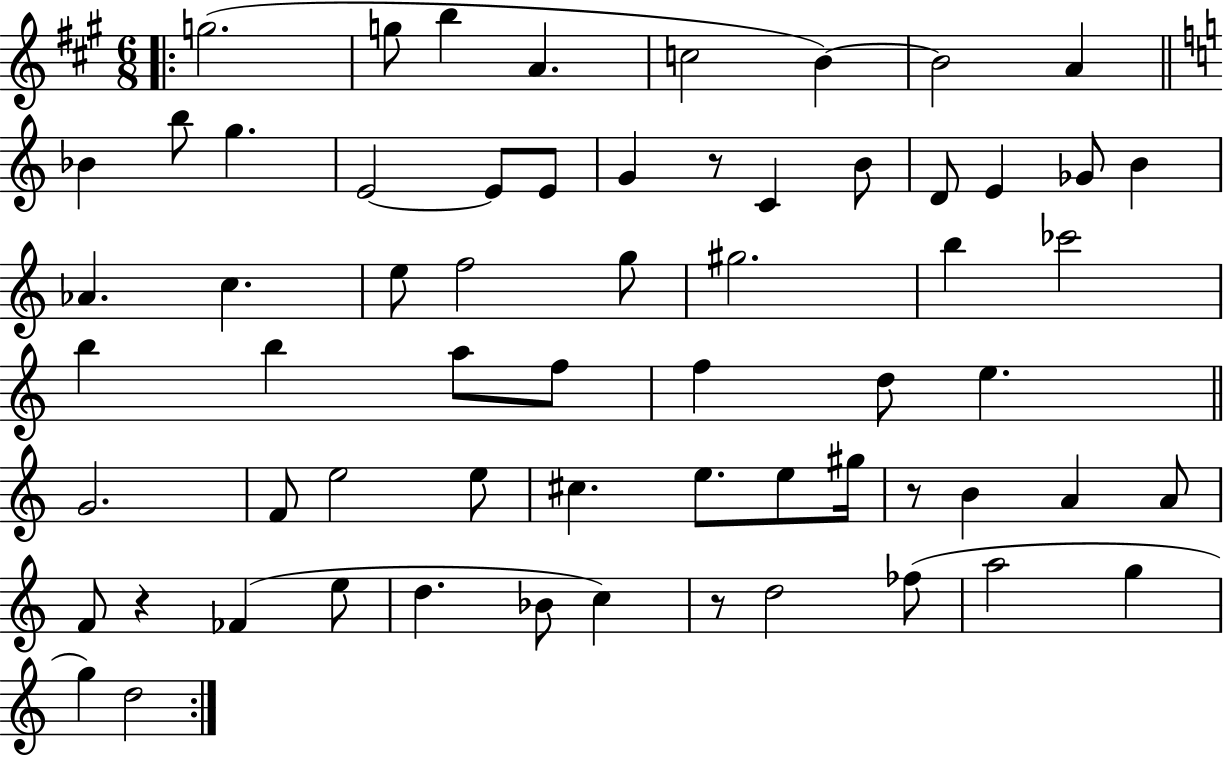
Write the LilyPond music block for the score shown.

{
  \clef treble
  \numericTimeSignature
  \time 6/8
  \key a \major
  \repeat volta 2 { \bar ".|:" g''2.( | g''8 b''4 a'4. | c''2 b'4~) | b'2 a'4 | \break \bar "||" \break \key c \major bes'4 b''8 g''4. | e'2~ e'8 e'8 | g'4 r8 c'4 b'8 | d'8 e'4 ges'8 b'4 | \break aes'4. c''4. | e''8 f''2 g''8 | gis''2. | b''4 ces'''2 | \break b''4 b''4 a''8 f''8 | f''4 d''8 e''4. | \bar "||" \break \key c \major g'2. | f'8 e''2 e''8 | cis''4. e''8. e''8 gis''16 | r8 b'4 a'4 a'8 | \break f'8 r4 fes'4( e''8 | d''4. bes'8 c''4) | r8 d''2 fes''8( | a''2 g''4 | \break g''4) d''2 | }
}